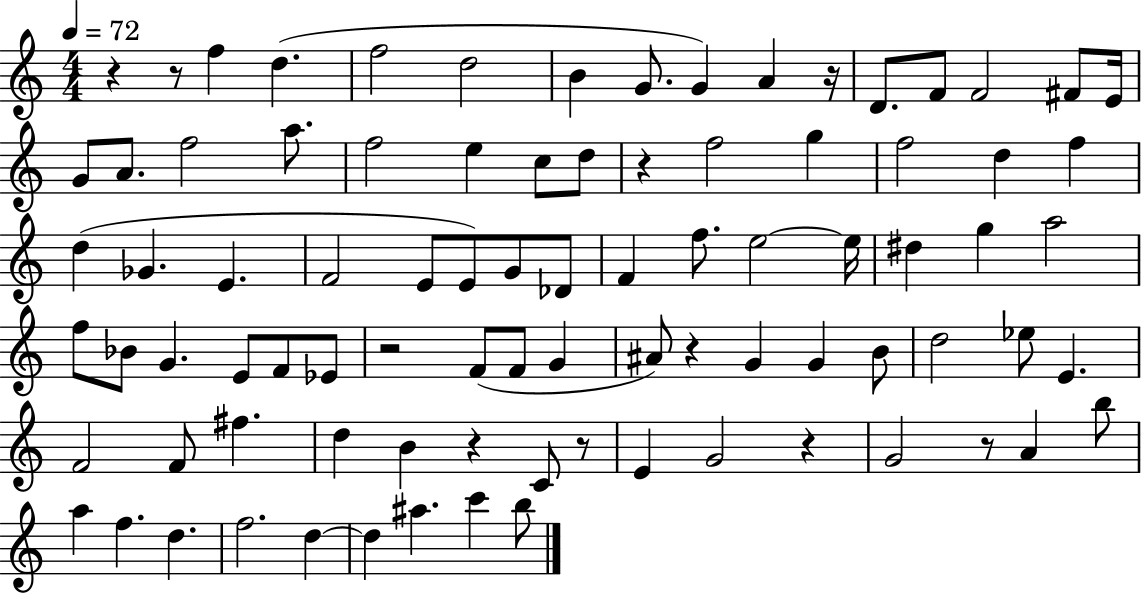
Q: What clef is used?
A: treble